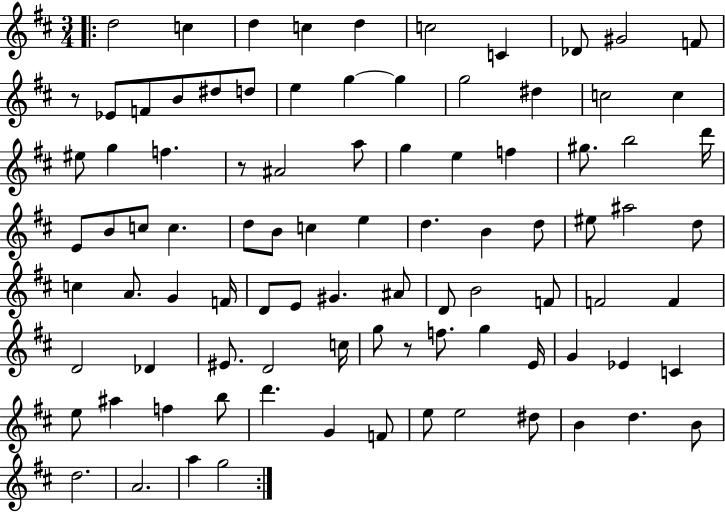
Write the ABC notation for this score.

X:1
T:
M:3/4
L:1/8
K:D
|: d4 =c2 | d2 =c2 d2 | =c4 =C2 | _D ^G4 =F |
z _E =F B ^d =d | e2 g2- g2 | g4 ^d2 | =c4 =c2 |
^e g2 =f3 | z ^A4 =a | g2 e2 =f2 | ^g3/2 b4 d'/2 |
E B =c =c3 | d B =c2 e2 | d3 B2 d | ^e ^a4 d |
=c2 A3/2 G2 =F/2 | D E ^G3 ^A | D B4 =F | =F4 =F2 |
D4 _D2 | ^E3/2 D4 =c/2 | g z =f3/2 g2 E/2 | G2 _E2 =C2 |
e ^a2 =f2 b | d'3 G2 =F | e e4 ^d | B2 d3 B |
d6 | A6 | a2 g4 :|